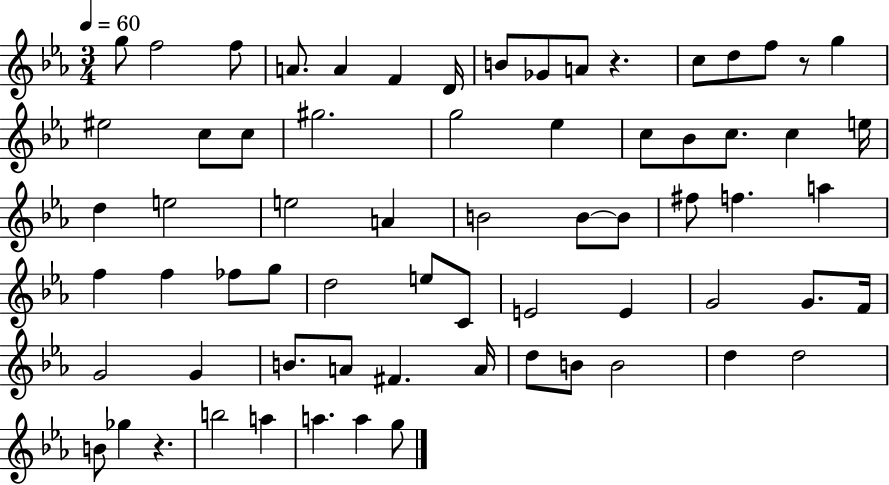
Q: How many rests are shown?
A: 3